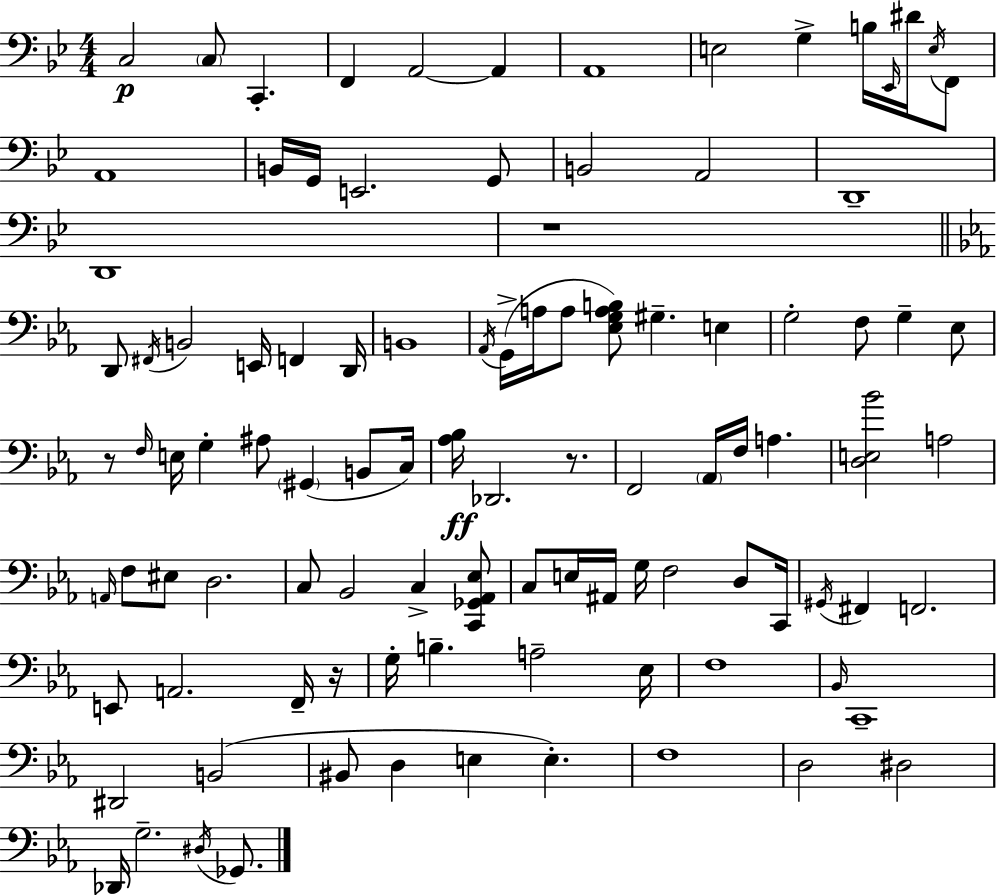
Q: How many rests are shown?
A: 4